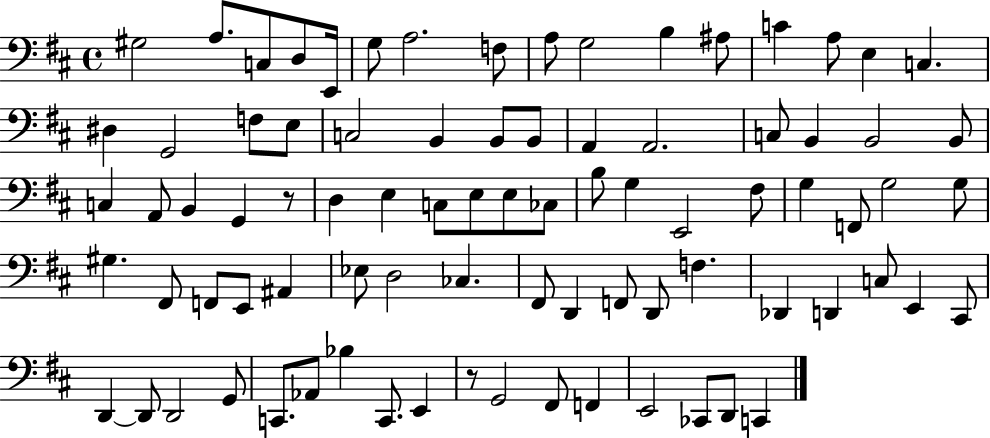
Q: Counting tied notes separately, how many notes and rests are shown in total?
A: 84